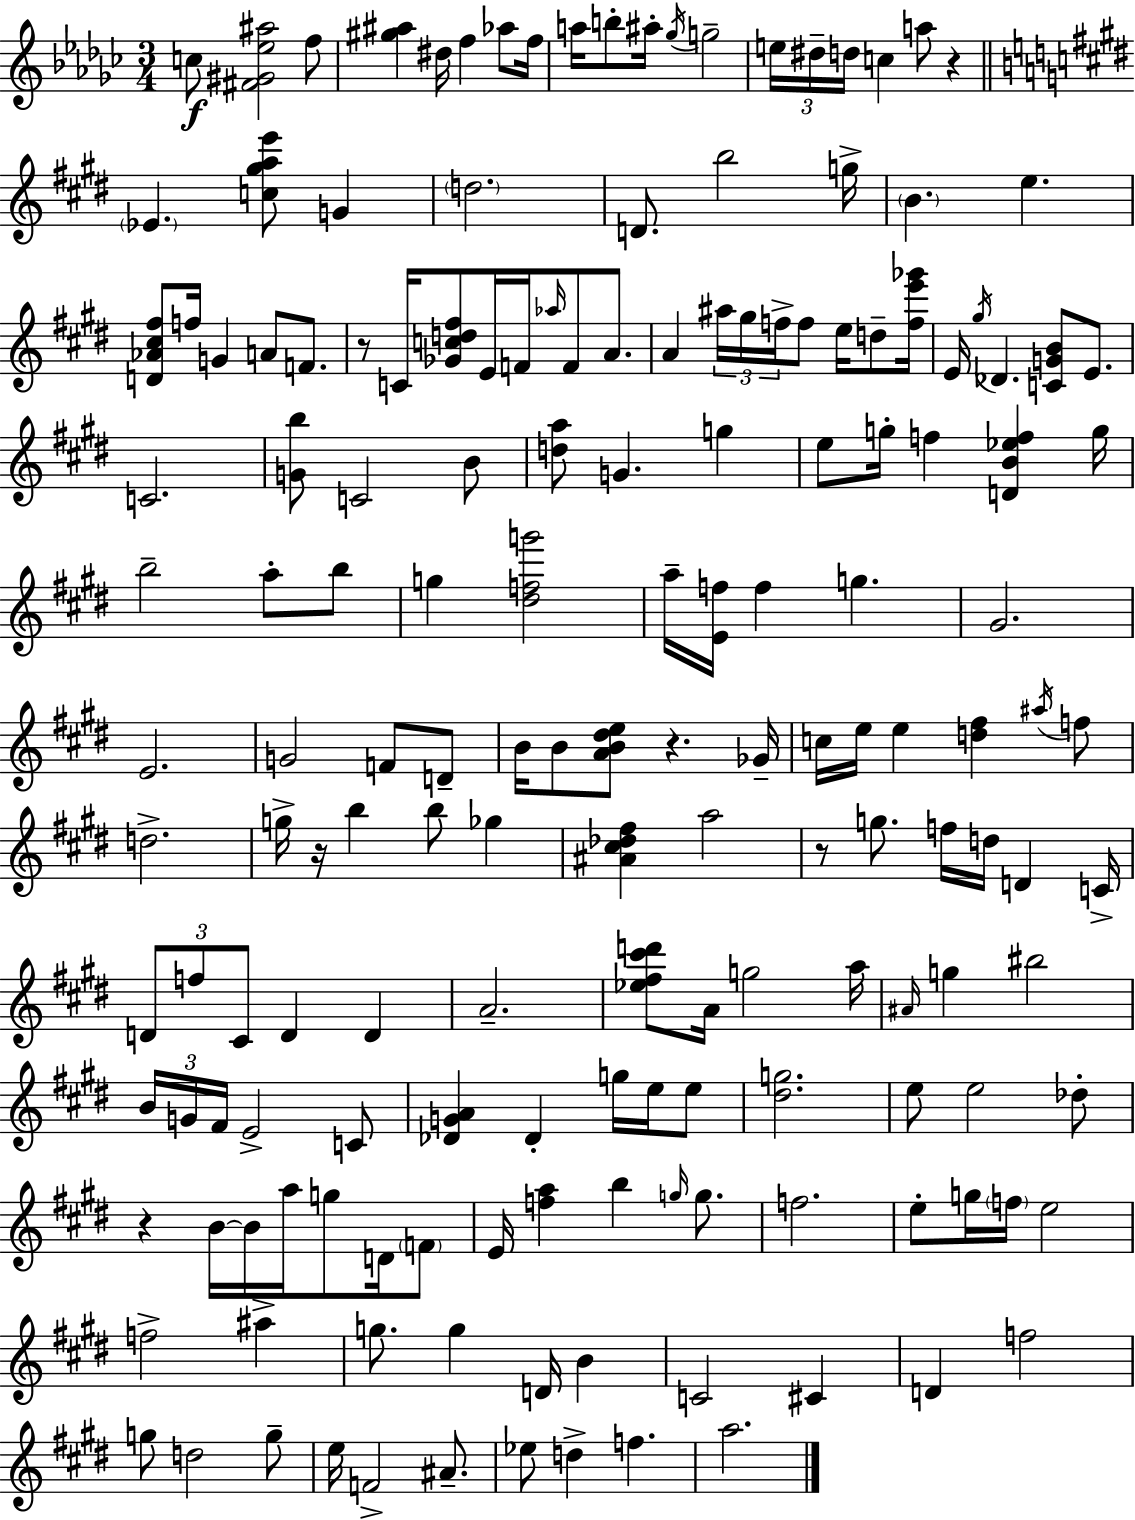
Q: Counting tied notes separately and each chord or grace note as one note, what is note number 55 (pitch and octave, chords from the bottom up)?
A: C4